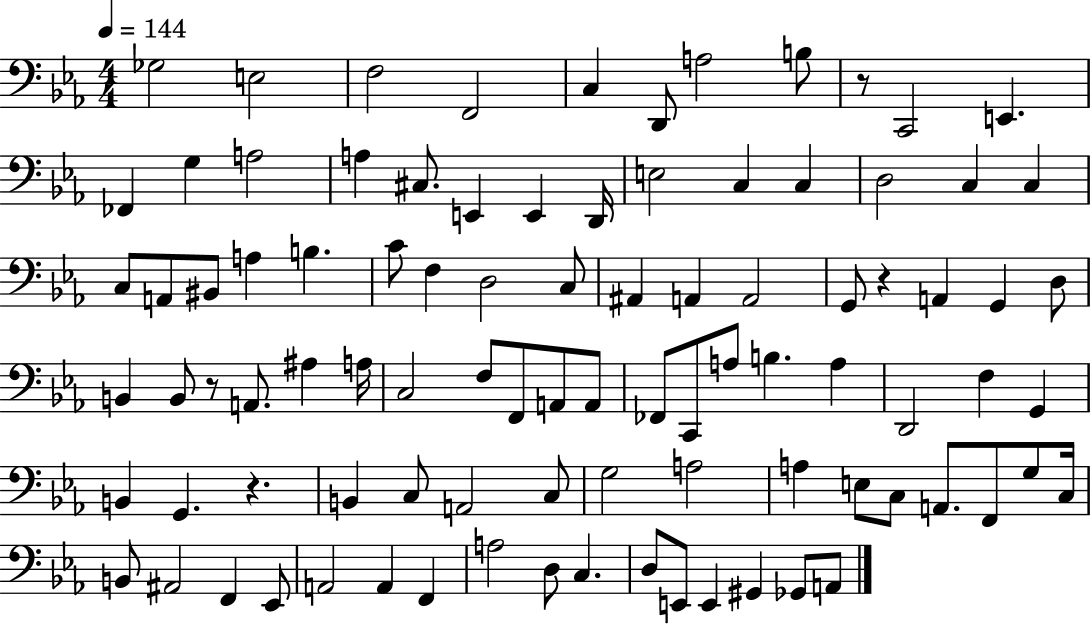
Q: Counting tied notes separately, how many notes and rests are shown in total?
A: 93